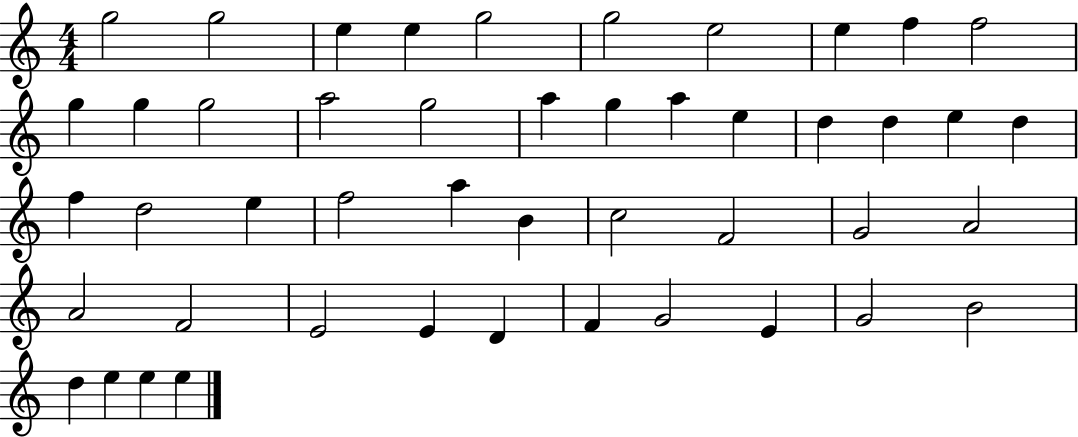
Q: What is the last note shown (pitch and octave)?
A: E5